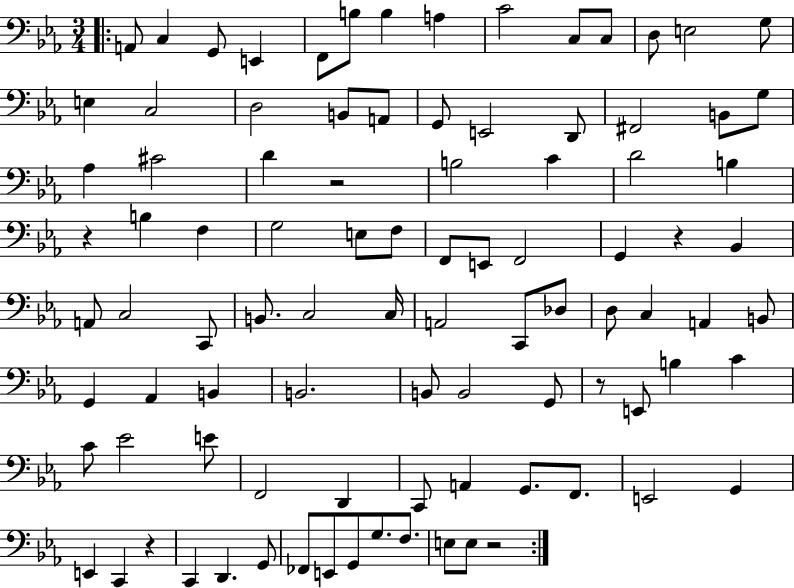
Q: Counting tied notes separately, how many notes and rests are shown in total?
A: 94